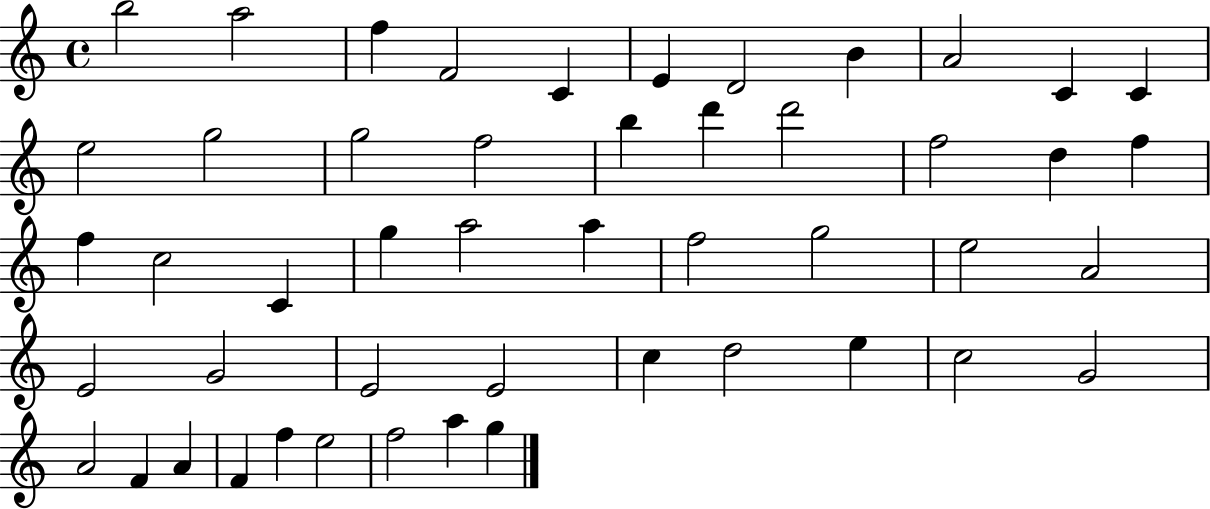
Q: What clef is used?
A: treble